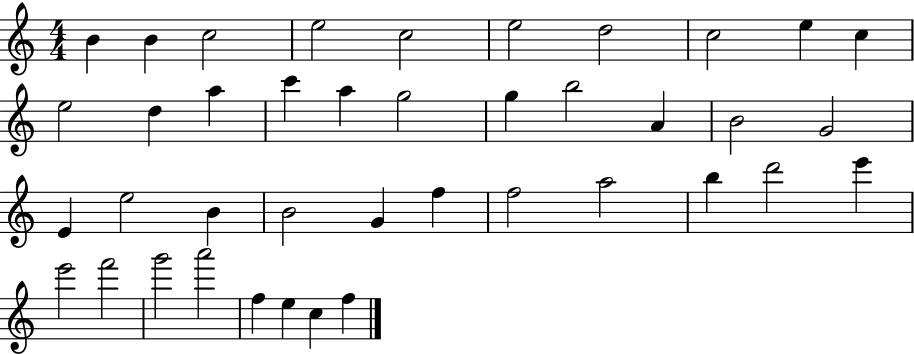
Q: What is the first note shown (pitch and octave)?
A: B4